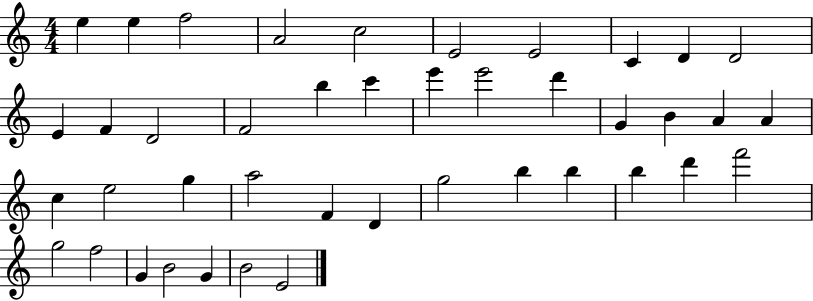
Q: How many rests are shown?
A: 0